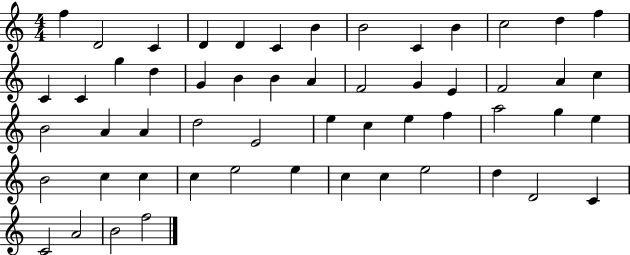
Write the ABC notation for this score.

X:1
T:
M:4/4
L:1/8
K:C
f2 D4 C2 | D2 D2 C2 B2 | B4 C2 B2 | c4 d2 f2 |
C2 C2 g2 d2 | G2 B2 B2 A2 | F4 G2 E2 | F4 A2 c2 |
B4 A2 A2 | d4 E4 | e2 c2 e2 f2 | a4 g2 e2 |
B4 c2 c2 | c2 e4 e2 | c2 c2 e4 | d2 D4 C2 |
C4 A4 | B4 f4 |]